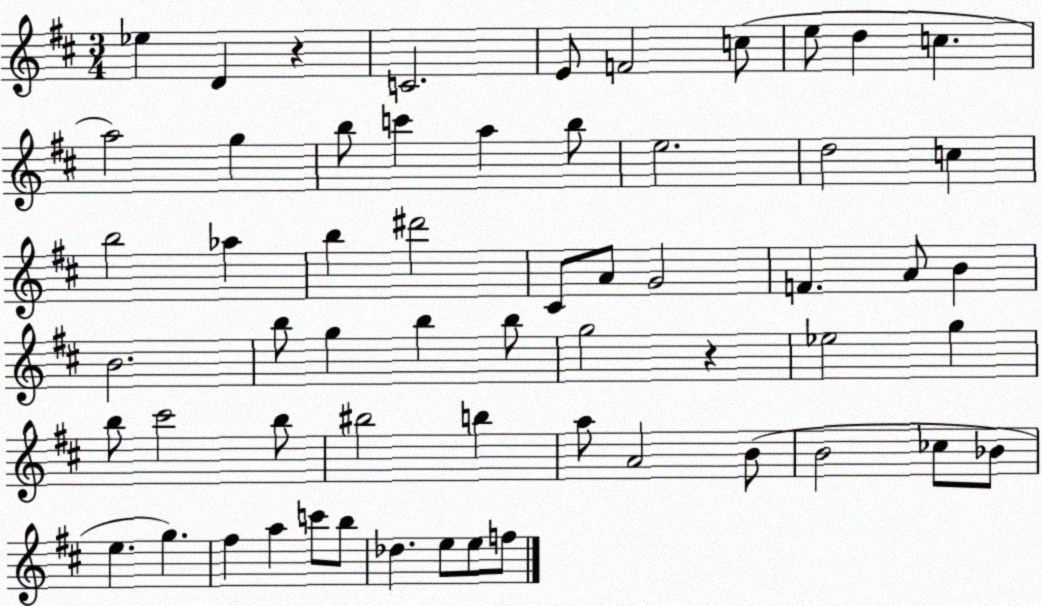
X:1
T:
M:3/4
L:1/8
K:D
_e2 D2 z2 | =C6 | E =F4 (=c | e d2 =c3 |
a4) g2 | b =c'2 a2 b | e6 | d4 =c2 |
b4 _a2 | b2 ^d'4 | C A G4 | =F3 A B2 |
B6 | b g2 b2 b | g4 z2 | _e4 g2 |
b c'4 b | ^b4 =b2 | a A4 (B | B4 _c _B |
e3 g3) | f2 a2 =c' b | _d3 e e =f |]